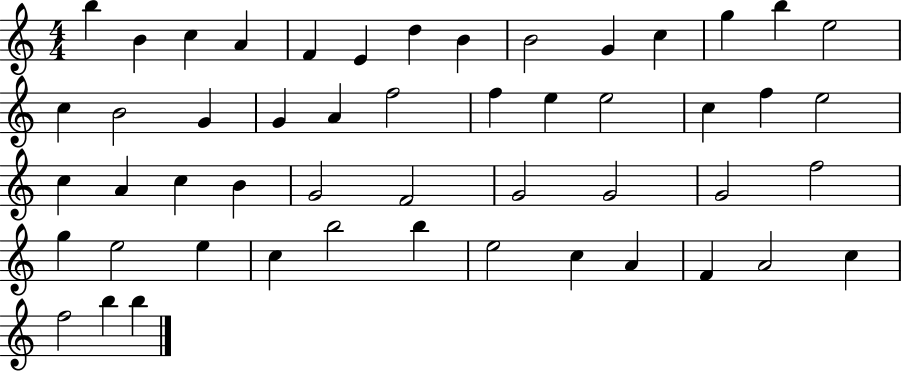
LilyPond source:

{
  \clef treble
  \numericTimeSignature
  \time 4/4
  \key c \major
  b''4 b'4 c''4 a'4 | f'4 e'4 d''4 b'4 | b'2 g'4 c''4 | g''4 b''4 e''2 | \break c''4 b'2 g'4 | g'4 a'4 f''2 | f''4 e''4 e''2 | c''4 f''4 e''2 | \break c''4 a'4 c''4 b'4 | g'2 f'2 | g'2 g'2 | g'2 f''2 | \break g''4 e''2 e''4 | c''4 b''2 b''4 | e''2 c''4 a'4 | f'4 a'2 c''4 | \break f''2 b''4 b''4 | \bar "|."
}